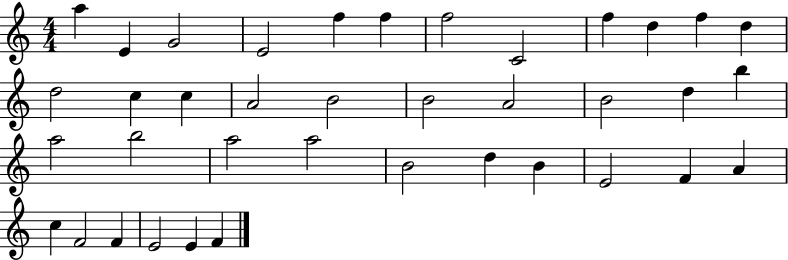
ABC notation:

X:1
T:
M:4/4
L:1/8
K:C
a2 E2 G4 | E4 f2 f2 | f4 C4 | f2 d2 f2 d2 |
d4 c2 c2 | A4 B4 | B4 A4 | B4 d2 b2 |
a4 b4 | a4 a4 | B4 d2 B2 | E4 F2 A2 |
c2 F4 F2 | E4 E2 F2 |]